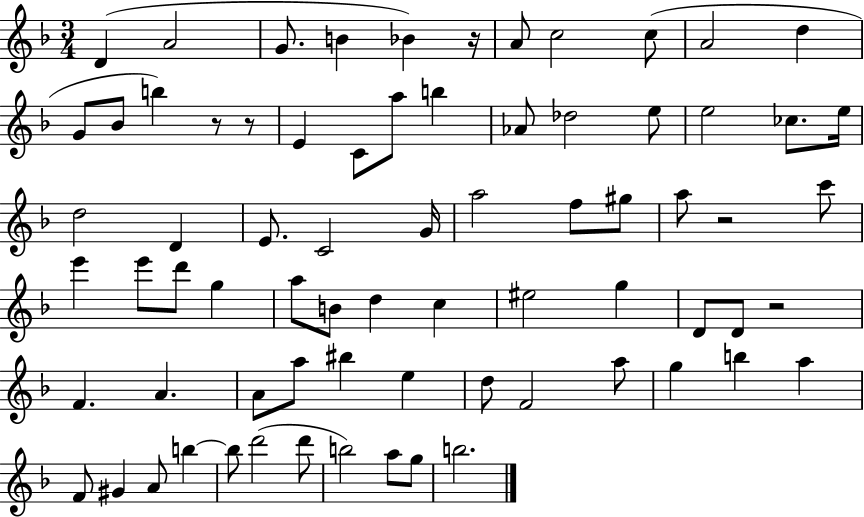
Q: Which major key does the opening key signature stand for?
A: F major